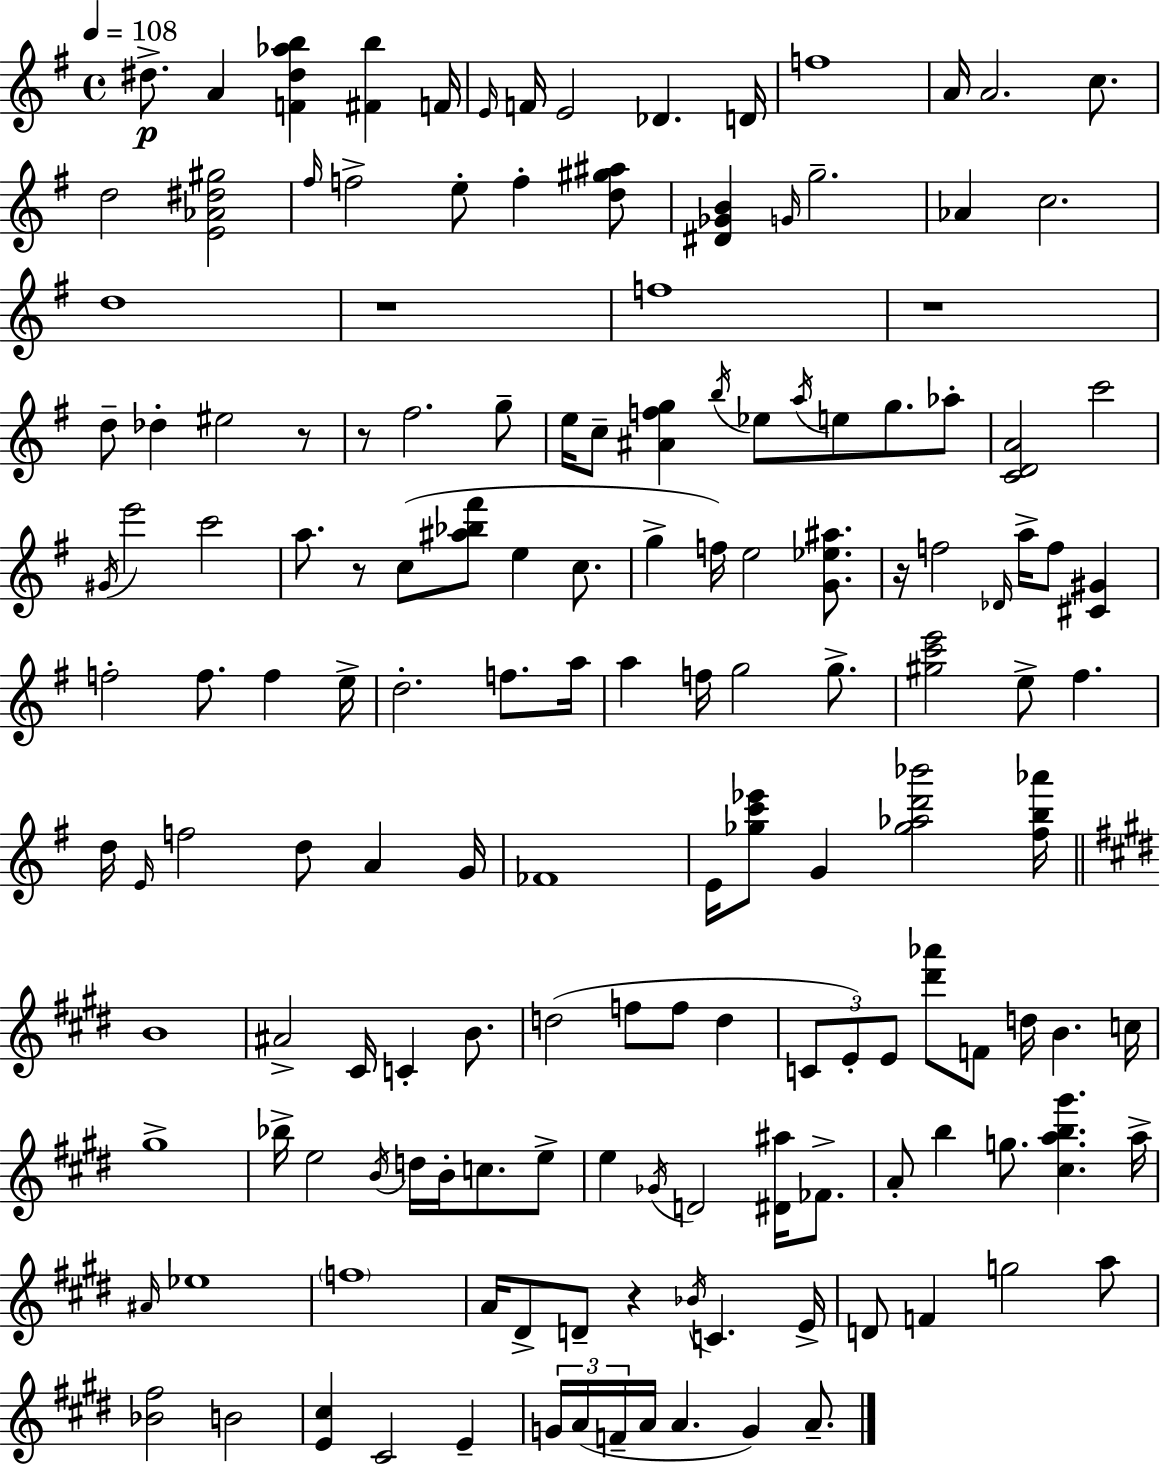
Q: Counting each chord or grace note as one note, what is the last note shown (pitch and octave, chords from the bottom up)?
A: A4